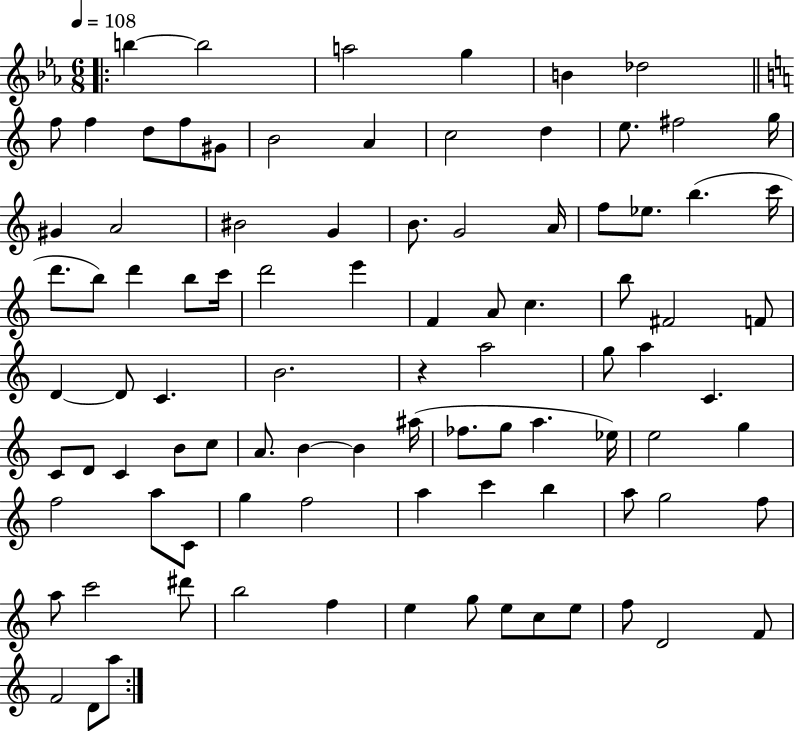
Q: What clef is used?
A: treble